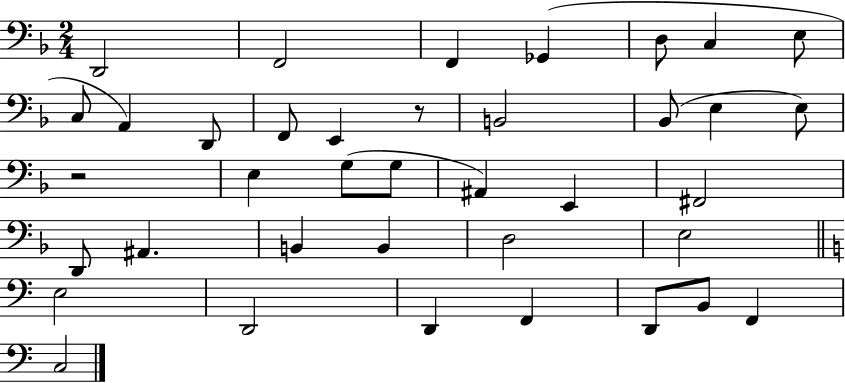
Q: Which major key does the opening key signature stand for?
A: F major